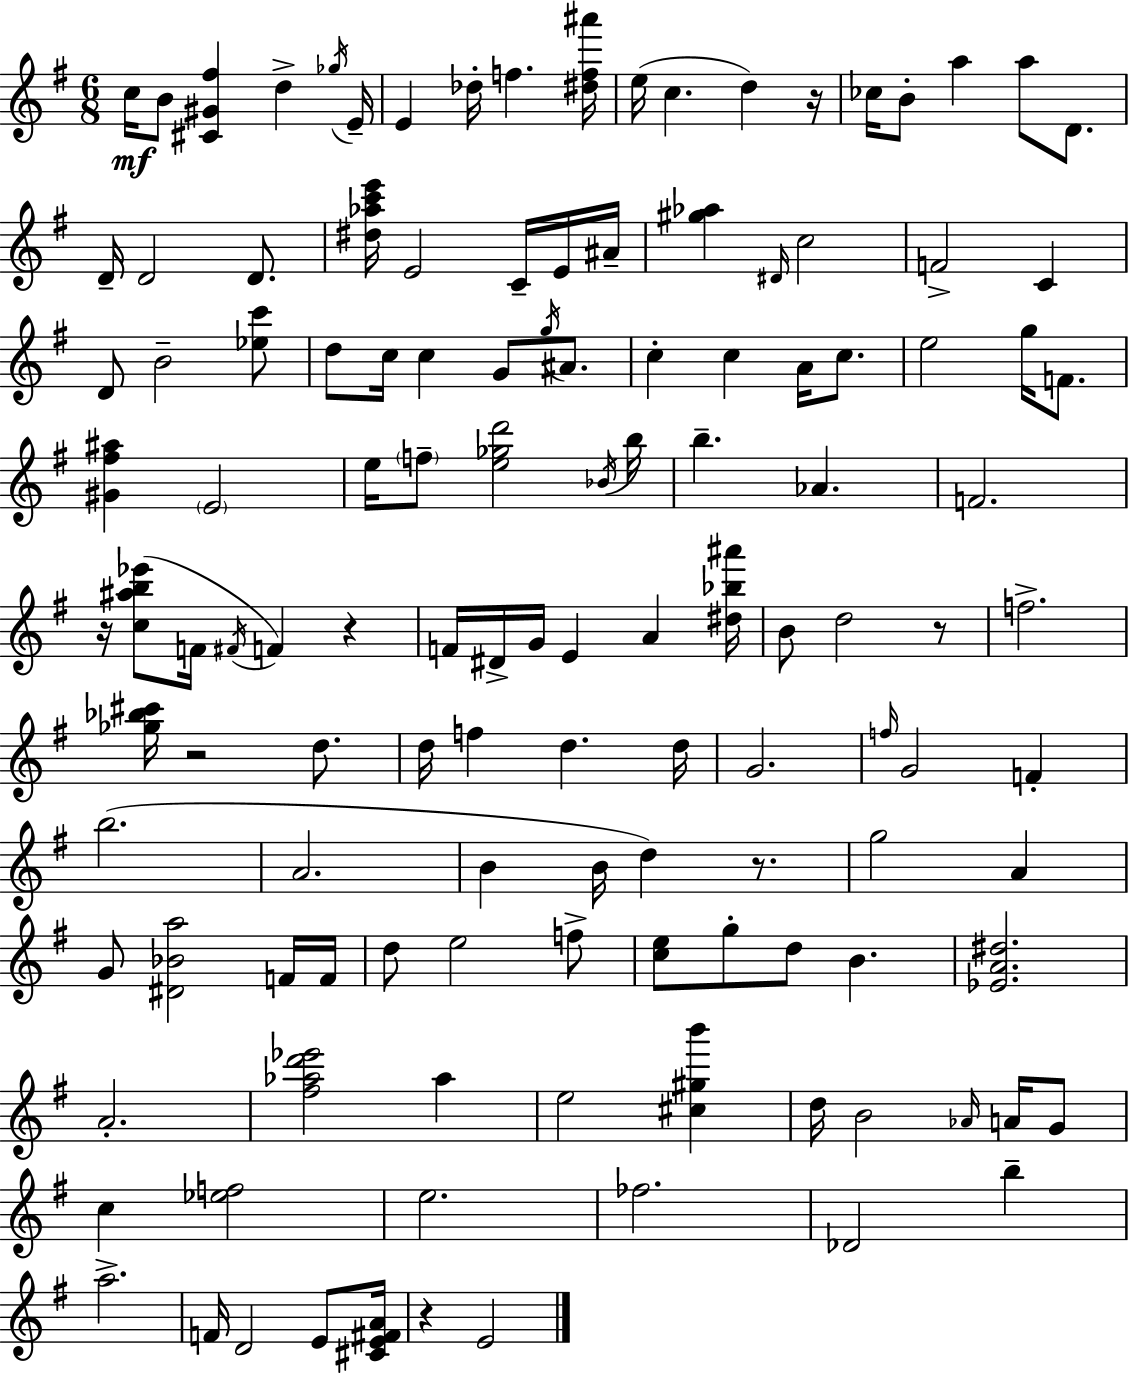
X:1
T:
M:6/8
L:1/8
K:Em
!mf!c/2 B [^C^Gf]2 !accent!d2 {/_g/2} !tenuto!E/2 | E2 ._d/2 =f3 [^d=f^a']/2 | (e/2 c3 d2) z/2 | _c/2 .B a2 a D3/2 |
!tenuto!D/2 D4 D3/2 | [^d_ac'e']/2 E4 !tenuto!C/2 E/2 !tenuto!^A/2 | [^g_a]2 {^D/2} c4 | !accent!=F4 C2 |
D !tenuto!B4 [_ec'] | d c/2 c2 G {/g/2} ^A3/2 | .c2 c2 A/2 c3/2 | e4 g/2 =F3/2 |
[^Gf^a]2 E4 | e/2 !tenuto!=f [e_gd']4 {/_B/2} =b/2 | !tenuto!b3 _A3 | =F6 |
z/2 ([c^ab_e'] =F/2 {/^F/2} =F2) z2 | =F/2 !accent!^D/2 G/2 E2 A2 [^d_b^a']/2 | B d4 z | !accent!=f6 |
[_g_b^c']/2 z4 d3/2 | d/2 =f2 d3 d/2 | G6 | {=f/2} G4 .=F2 |
(b6 | A6 | B2 B/2 d2) z3/2 | g4 A2 |
G [^D_Ba]4 =F/2 =F/2 | d e4 !accent!=f | [ce] .g d B3 | [_EA^d]6 |
.A6 | [f_ad'_e']4 _a2 | e4 [^c^gb']2 | d/2 B4 {_A/2} =A/2 G |
c2 [_e=f]4 | e6 | _f6 | _D4 !tenuto!b2 |
!accent!a6 | =F/2 D4 E [^CE^FA]/2 | z2 E4 |]